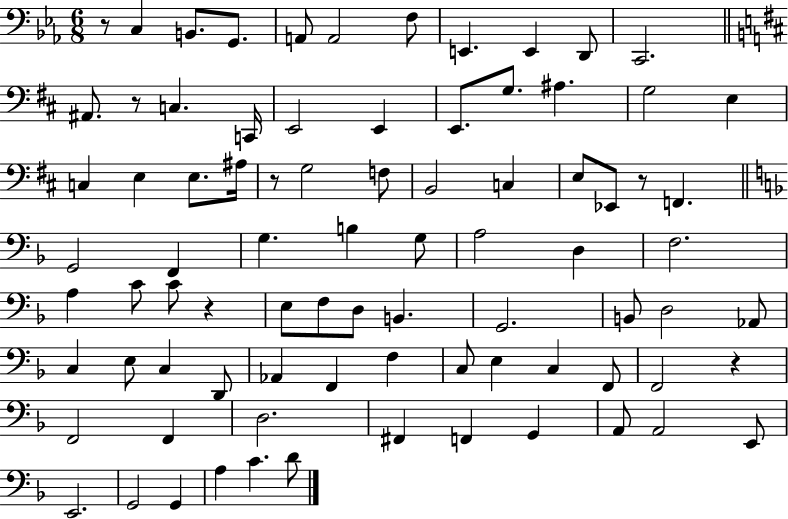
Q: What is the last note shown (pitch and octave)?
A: D4